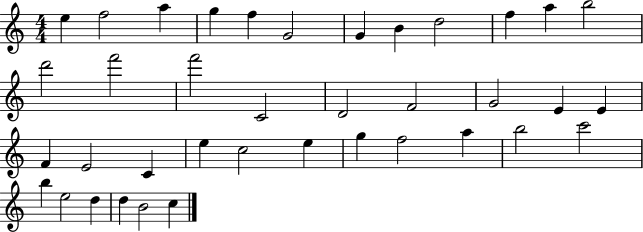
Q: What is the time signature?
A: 4/4